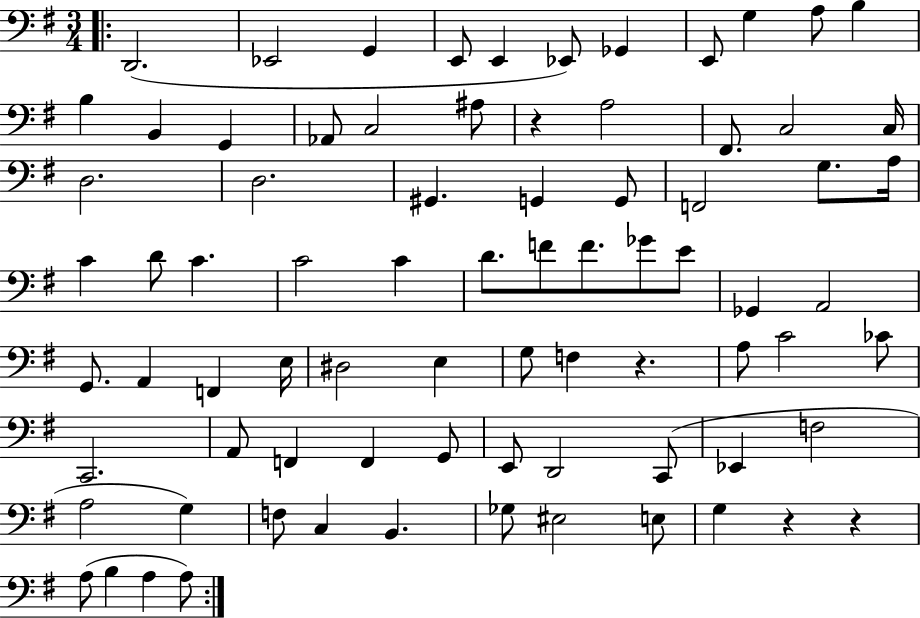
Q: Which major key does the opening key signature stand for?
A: G major